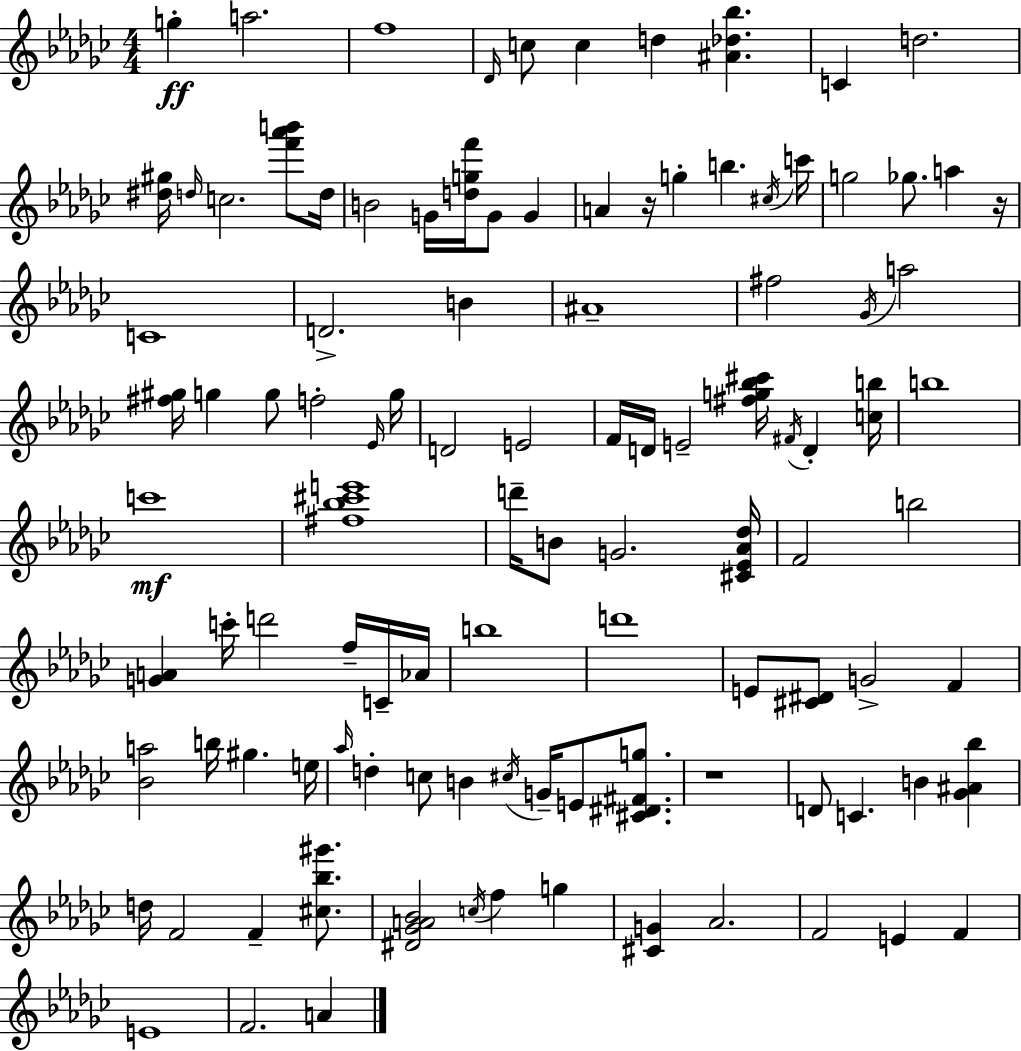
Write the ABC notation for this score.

X:1
T:
M:4/4
L:1/8
K:Ebm
!ff!.=g2 =a6 | f8 | {D/2} =c =c2 =d2 [^A_db]3 | =C2 =d6 |
[^d^g]/2 {=d/2} =c6 [f'a'=b'] =d/2 | =B4 =G/2 [=d=gf']/2 =G =G2 | =A2 z/2 .=g2 =b3 {/^c/2} =c'/2 | =g4 _g3/2 =a2 z/2 |
=C8 | !accent!=D6 =B2 | !tenuto!^A8 | ^f4 {/G/2} =a4 |
[^f^g]/2 =g2 =g .=f4 {E/2} =g/2 | =D4 =E4 | F/2 =D/2 !tenuto!=E4 [^f=gb^c']/2 {/^F/2} .=D2 [=c=b]/2 | =b8 |
!mf!=c'8 | [^fb^c'=e']8 | !tenuto!=d'/2 =B =G6 [^CEA_d]/2 | F4 =b4 |
[=G=A]2 .=c'/2 =d'4 !tenuto!f/2 !tenuto!=C/2 _A/2 | =b8 | =d'8 | =E [^C^D] !accent!=G4 F2 |
[B=a]4 =b/2 ^g3 =e/2 | {a/2} .=d2 =c =B2 {/^c/2} !tenuto!=G/2 =E [^C^D^F=g]3/2 | z8 | =D =C3 =B2 [G^A_b]2 |
=d/2 F4 !tenuto!F2 [^cb^g']3/2 | [^DG=AB]4 {/=c/2} f2 =g2 | [^C=G]2 A6 | F4 =E2 F2 |
=E8 | F6 =A2 |]